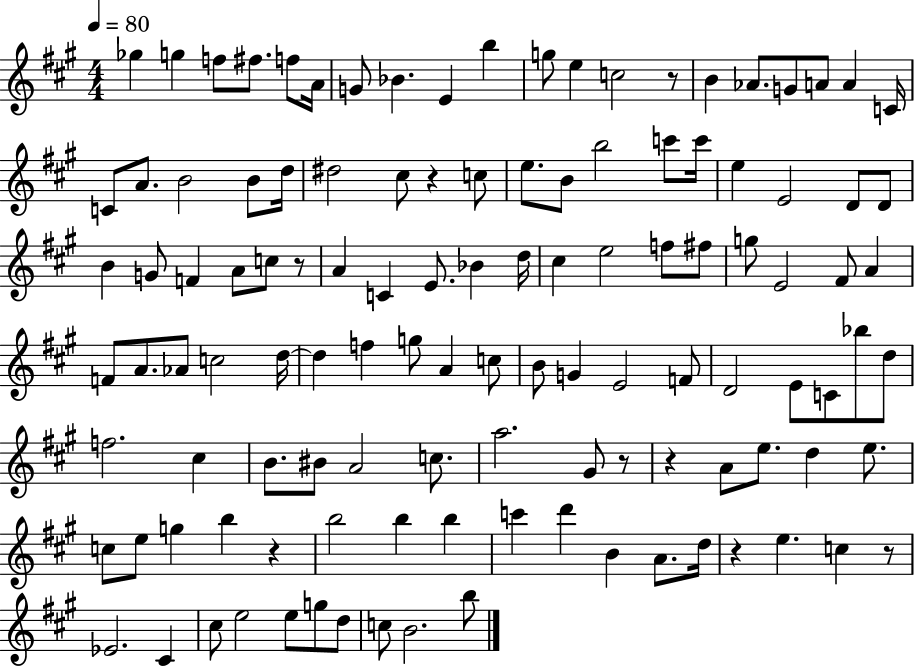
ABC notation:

X:1
T:
M:4/4
L:1/8
Q:1/4=80
K:A
_g2 =g2 =f ^f3/2 =f A/2 | =G _B3 E2 =b2 | =g e2 =c4 z | B2 _A3/2 =G =A =A2 =C/2 |
=C A3/2 B4 B d/2 | ^d4 c z2 =c | e3/2 B b4 =c' =c'/2 | e2 E4 D D |
B2 =G =F2 A =c z | A2 =C2 E3/2 _B2 d/2 | c2 e4 =f ^f | =g E4 F A2 |
=F A3/2 _A =c4 d/2- | d2 =f2 =g A2 =c | B =G2 E4 =F | D4 E =C _b d |
=f6 c2 | B3/2 ^B A4 =c3/2 | a6 G z | z2 A e3/2 d2 e3/2 |
=c e =g2 b2 z2 | b4 b2 b2 | =c'2 d'2 B2 A3/2 d/2 | z2 e3 =c2 z |
_E6 C2 | c e4 e =g d | =c B6 b |]